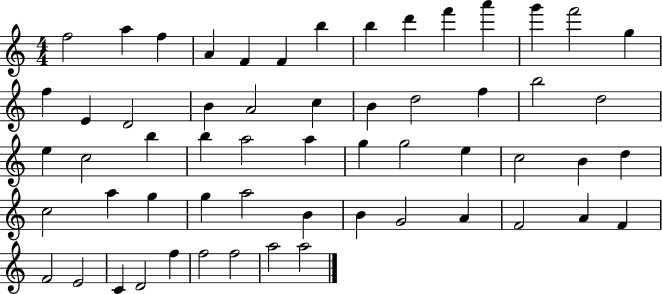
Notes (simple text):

F5/h A5/q F5/q A4/q F4/q F4/q B5/q B5/q D6/q F6/q A6/q G6/q F6/h G5/q F5/q E4/q D4/h B4/q A4/h C5/q B4/q D5/h F5/q B5/h D5/h E5/q C5/h B5/q B5/q A5/h A5/q G5/q G5/h E5/q C5/h B4/q D5/q C5/h A5/q G5/q G5/q A5/h B4/q B4/q G4/h A4/q F4/h A4/q F4/q F4/h E4/h C4/q D4/h F5/q F5/h F5/h A5/h A5/h